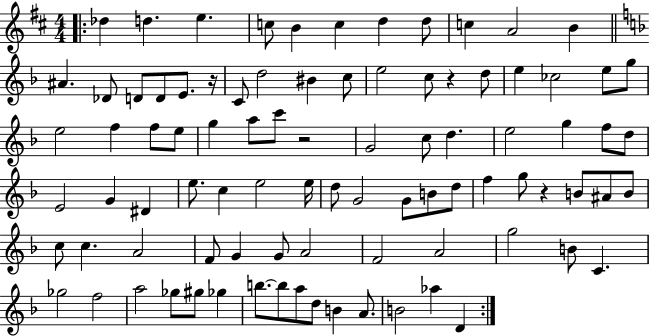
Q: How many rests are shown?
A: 4